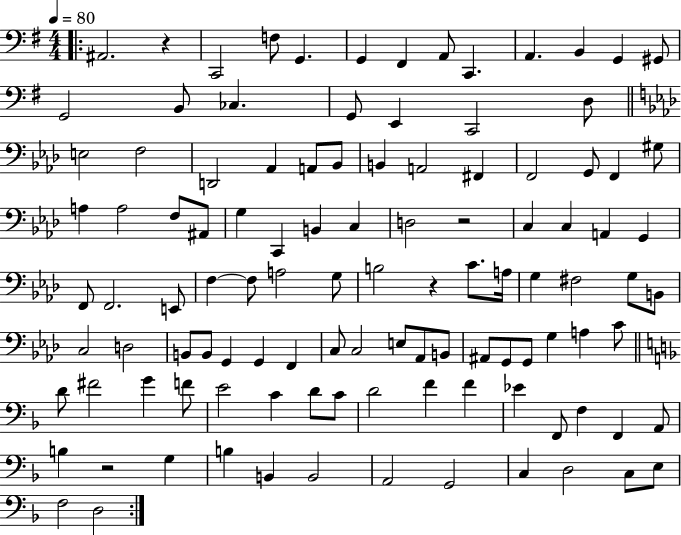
{
  \clef bass
  \numericTimeSignature
  \time 4/4
  \key g \major
  \tempo 4 = 80
  \repeat volta 2 { \bar ".|:" ais,2. r4 | c,2 f8 g,4. | g,4 fis,4 a,8 c,4. | a,4. b,4 g,4 gis,8 | \break g,2 b,8 ces4. | g,8 e,4 c,2 d8 | \bar "||" \break \key aes \major e2 f2 | d,2 aes,4 a,8 bes,8 | b,4 a,2 fis,4 | f,2 g,8 f,4 gis8 | \break a4 a2 f8 ais,8 | g4 c,4 b,4 c4 | d2 r2 | c4 c4 a,4 g,4 | \break f,8 f,2. e,8 | f4~ f8 a2 g8 | b2 r4 c'8. a16 | g4 fis2 g8 b,8 | \break c2 d2 | b,8 b,8 g,4 g,4 f,4 | c8 c2 e8 aes,8 b,8 | ais,8 g,8 g,8 g4 a4 c'8 | \break \bar "||" \break \key f \major d'8 fis'2 g'4 f'8 | e'2 c'4 d'8 c'8 | d'2 f'4 f'4 | ees'4 f,8 f4 f,4 a,8 | \break b4 r2 g4 | b4 b,4 b,2 | a,2 g,2 | c4 d2 c8 e8 | \break f2 d2 | }
}